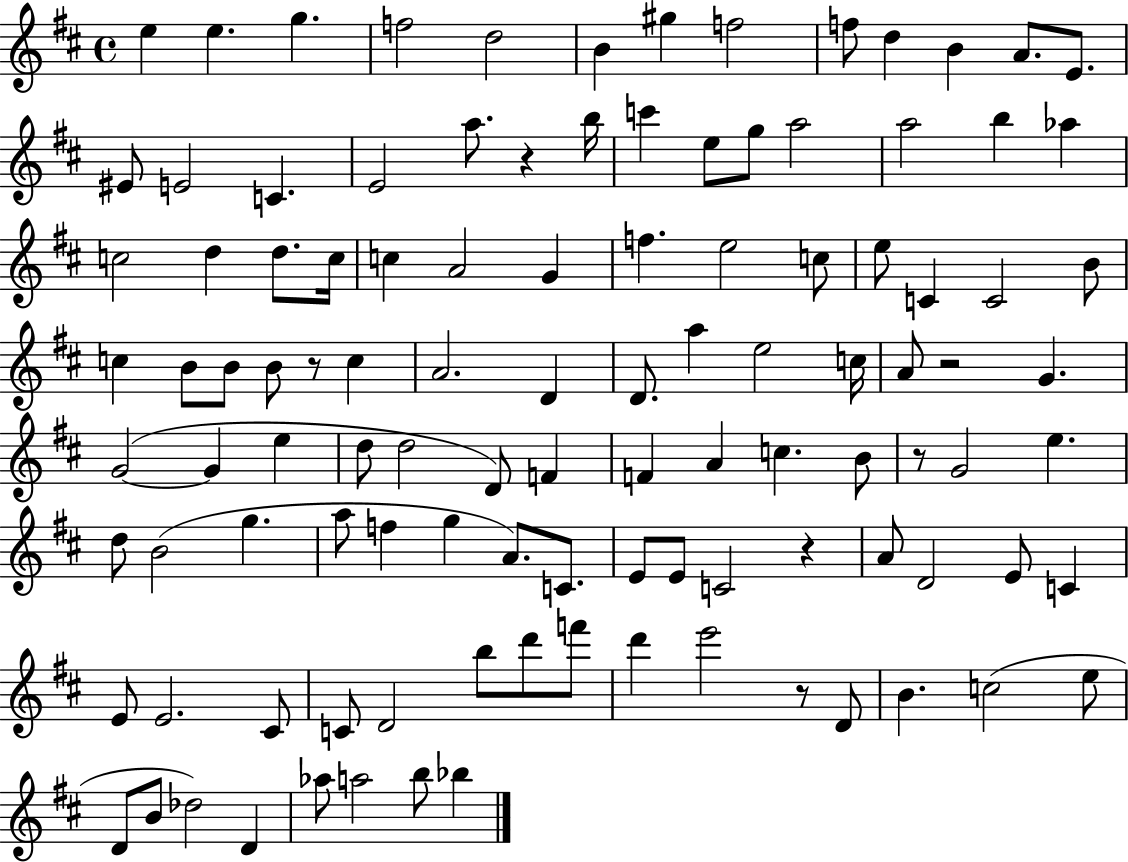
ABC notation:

X:1
T:
M:C
L:1/8
K:D
e2 e3 g3 | =f4 d4 | B2 ^g2 =f4 | =f d2 B2 A3/2 E3/2 |
^E =E4 =C3 | E4 a3/2 z2 b/2 | =c'2 e g a4 | a4 b2 _a2 |
=c4 d2 d3/2 =c/2 | =c2 A4 G2 | =f3 e4 =c | e =C2 =C4 B |
=c2 B B B z =c2 | A6 D2 | D3/2 a2 e4 =c/2 | A z4 G3 |
(G4- G2 e2 | d d4 D) =F2 | =F2 A2 =c3 B | z G4 e3 |
d (B4 g3 | a =f2 g2 A3/2) =C3/2 | E E =C4 z2 | A D4 E =C2 |
E E6 C | =C D4 b d' =f' | d'2 e'4 z D | B3 (=c4 e |
D B _d4) =D2 | _a =a4 b _b2 |]